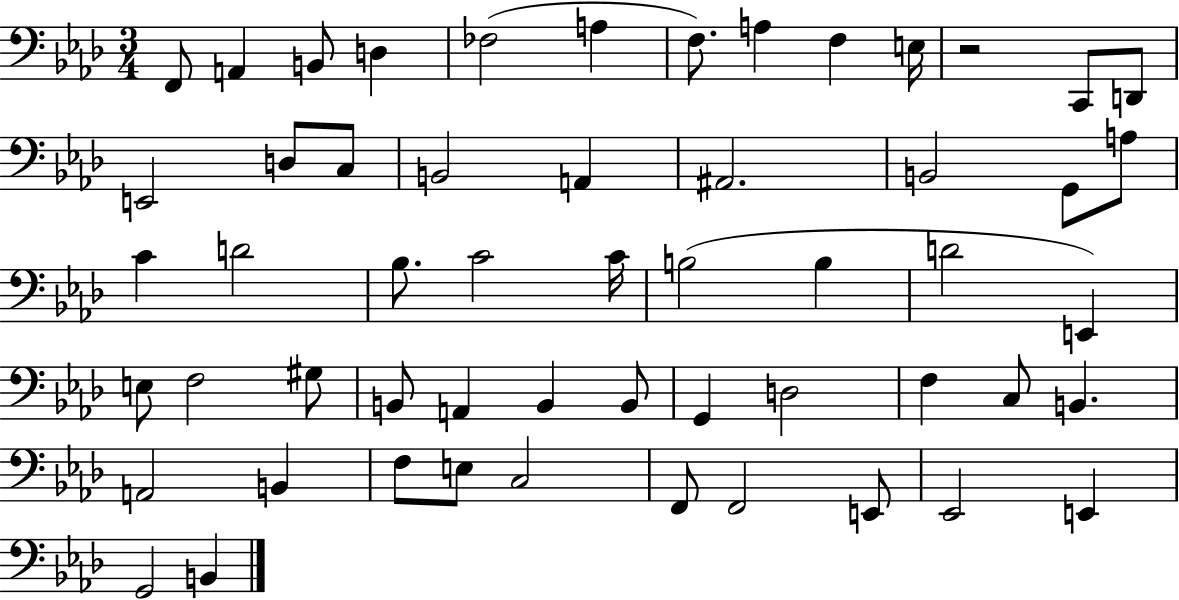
{
  \clef bass
  \numericTimeSignature
  \time 3/4
  \key aes \major
  f,8 a,4 b,8 d4 | fes2( a4 | f8.) a4 f4 e16 | r2 c,8 d,8 | \break e,2 d8 c8 | b,2 a,4 | ais,2. | b,2 g,8 a8 | \break c'4 d'2 | bes8. c'2 c'16 | b2( b4 | d'2 e,4) | \break e8 f2 gis8 | b,8 a,4 b,4 b,8 | g,4 d2 | f4 c8 b,4. | \break a,2 b,4 | f8 e8 c2 | f,8 f,2 e,8 | ees,2 e,4 | \break g,2 b,4 | \bar "|."
}